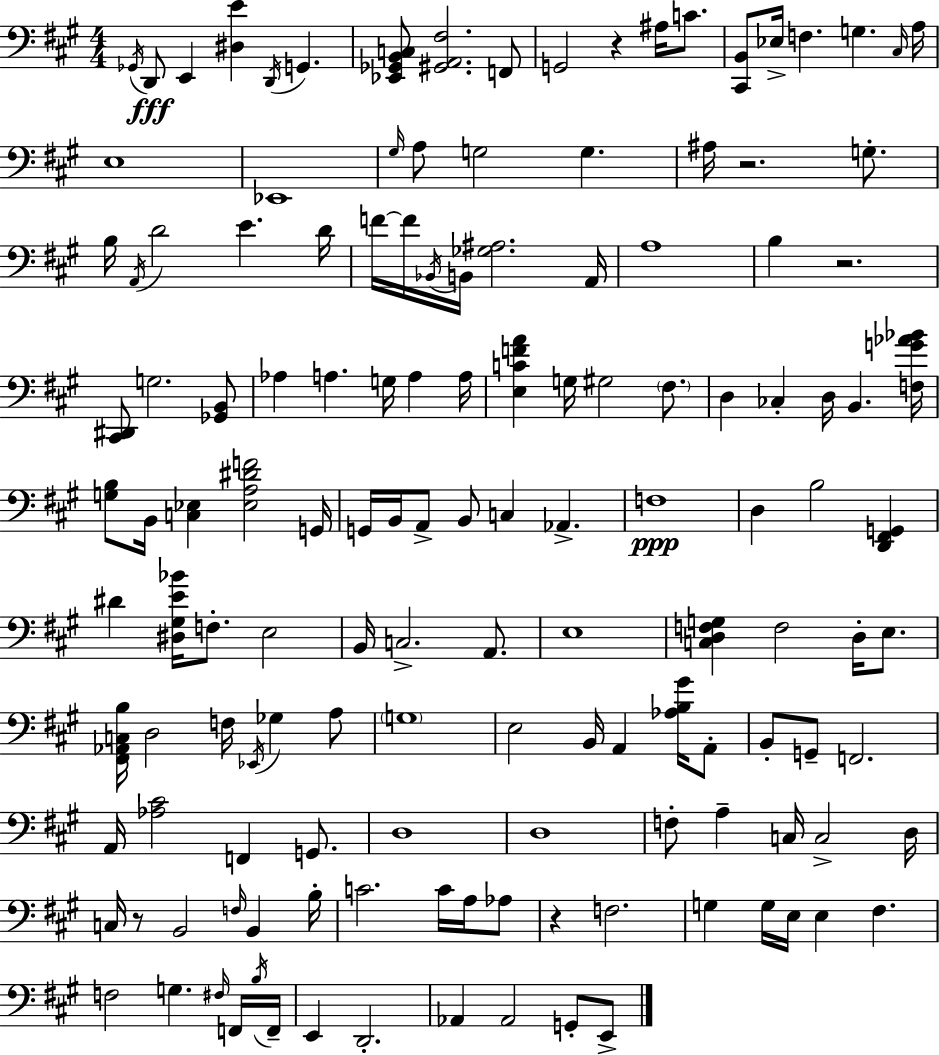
{
  \clef bass
  \numericTimeSignature
  \time 4/4
  \key a \major
  \acciaccatura { ges,16 }\fff d,8 e,4 <dis e'>4 \acciaccatura { d,16 } g,4. | <ees, ges, b, c>8 <gis, a, fis>2. f,8 | g,2 r4 ais16 c'8. | <cis, b,>8 ees16-> f4. g4. \grace { cis16 } a16 | \break e1 | ees,1 | \grace { gis16 } a8 g2 g4. | ais16 r2. g8.-. | \break b16 \acciaccatura { a,16 } d'2 e'4. d'16 | f'16~ f'16 \acciaccatura { bes,16 } b,16 <ges ais>2. a,16 | a1 | b4 r2. | \break <cis, dis,>8 g2. <ges, b,>8 | aes4 a4. g16 a4 a16 | <e c' f' a'>4 g16 gis2 \parenthesize fis8. | d4 ces4-. d16 b,4. <f g' aes' bes'>16 | \break <g b>8 b,16 <c ees>4 <ees a dis' f'>2 g,16 | g,16 b,16 a,8-> b,8 c4 aes,4.-> | f1\ppp | d4 b2 <d, fis, g,>4 | \break dis'4 <dis gis e' bes'>16 f8.-. e2 | b,16 c2.-> a,8. | e1 | <c d f g>4 f2 d16-. e8. | \break <fis, aes, c b>16 d2 f16 \acciaccatura { ees,16 } ges4 a8 | \parenthesize g1 | e2 b,16 a,4 <aes b gis'>16 a,8-. | b,8-. g,8-- f,2. | \break a,16 <aes cis'>2 f,4 g,8. | d1 | d1 | f8-. a4-- c16 c2-> d16 | \break c16 r8 b,2 \grace { f16 } b,4 b16-. | c'2. c'16 a16 aes8 | r4 f2. | g4 g16 e16 e4 fis4. | \break f2 g4. \grace { fis16 } f,16 \acciaccatura { b16 } f,16-- | e,4 d,2.-. | aes,4 aes,2 g,8-. e,8-> | \bar "|."
}